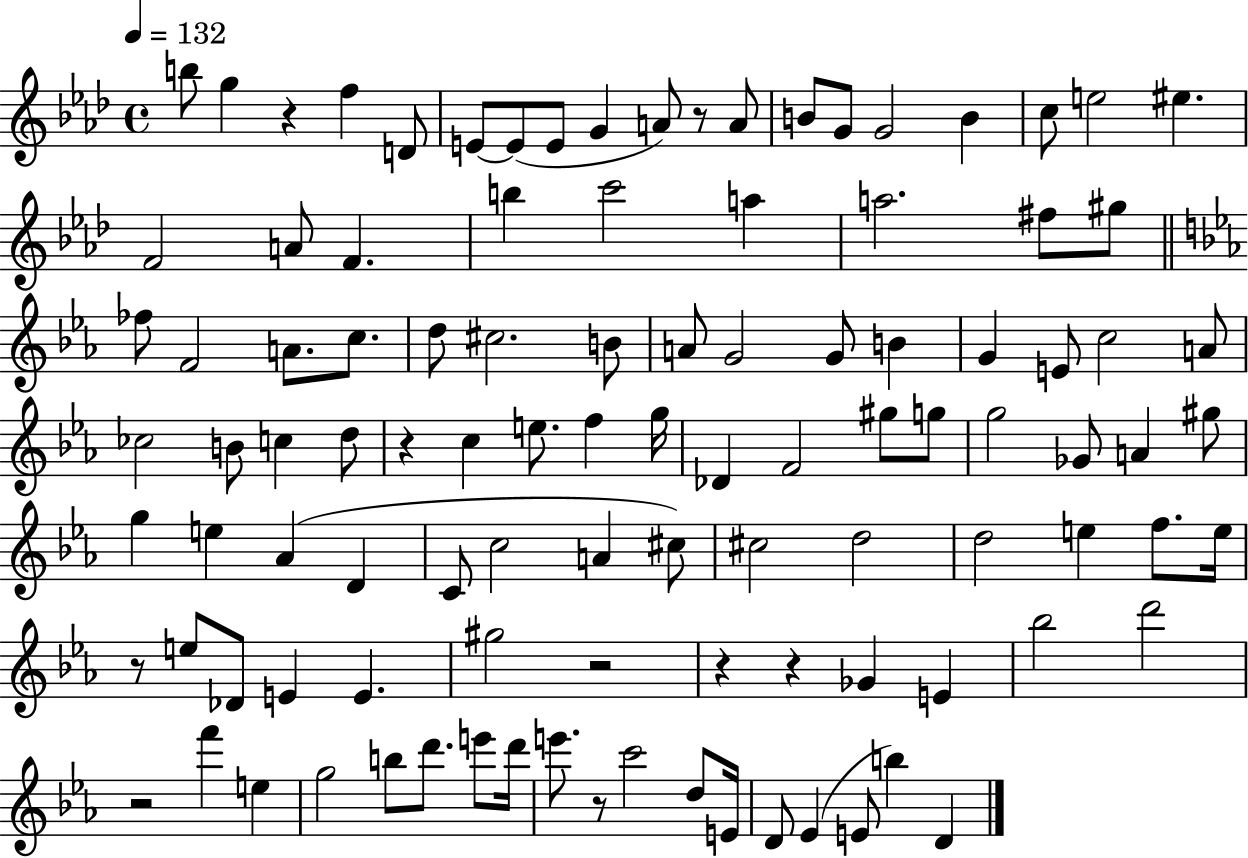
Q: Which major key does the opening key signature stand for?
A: Ab major